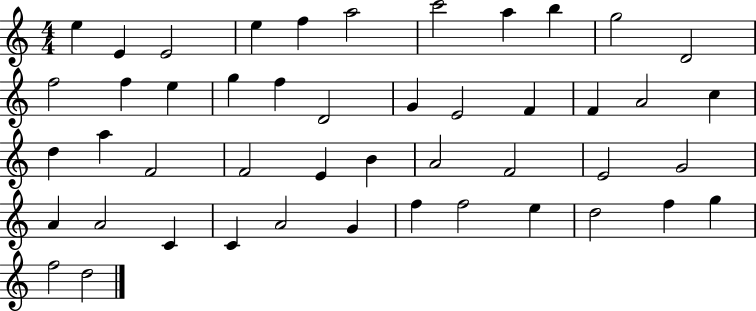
{
  \clef treble
  \numericTimeSignature
  \time 4/4
  \key c \major
  e''4 e'4 e'2 | e''4 f''4 a''2 | c'''2 a''4 b''4 | g''2 d'2 | \break f''2 f''4 e''4 | g''4 f''4 d'2 | g'4 e'2 f'4 | f'4 a'2 c''4 | \break d''4 a''4 f'2 | f'2 e'4 b'4 | a'2 f'2 | e'2 g'2 | \break a'4 a'2 c'4 | c'4 a'2 g'4 | f''4 f''2 e''4 | d''2 f''4 g''4 | \break f''2 d''2 | \bar "|."
}